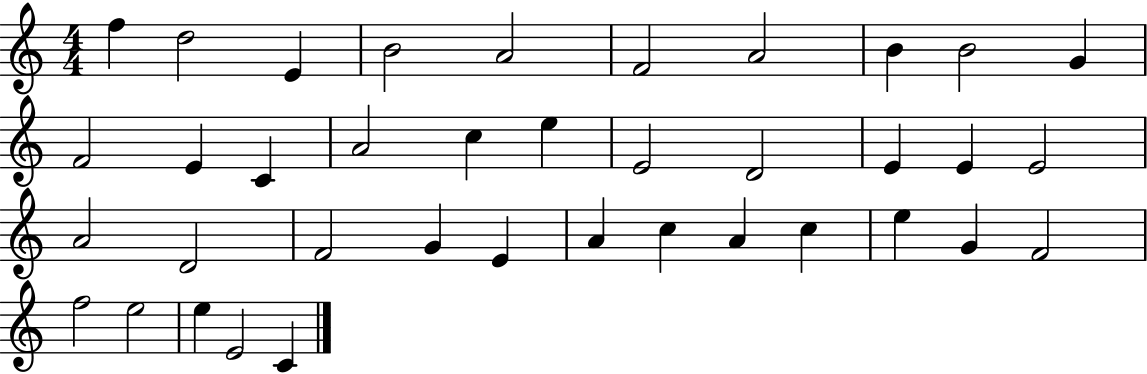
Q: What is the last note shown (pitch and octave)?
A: C4